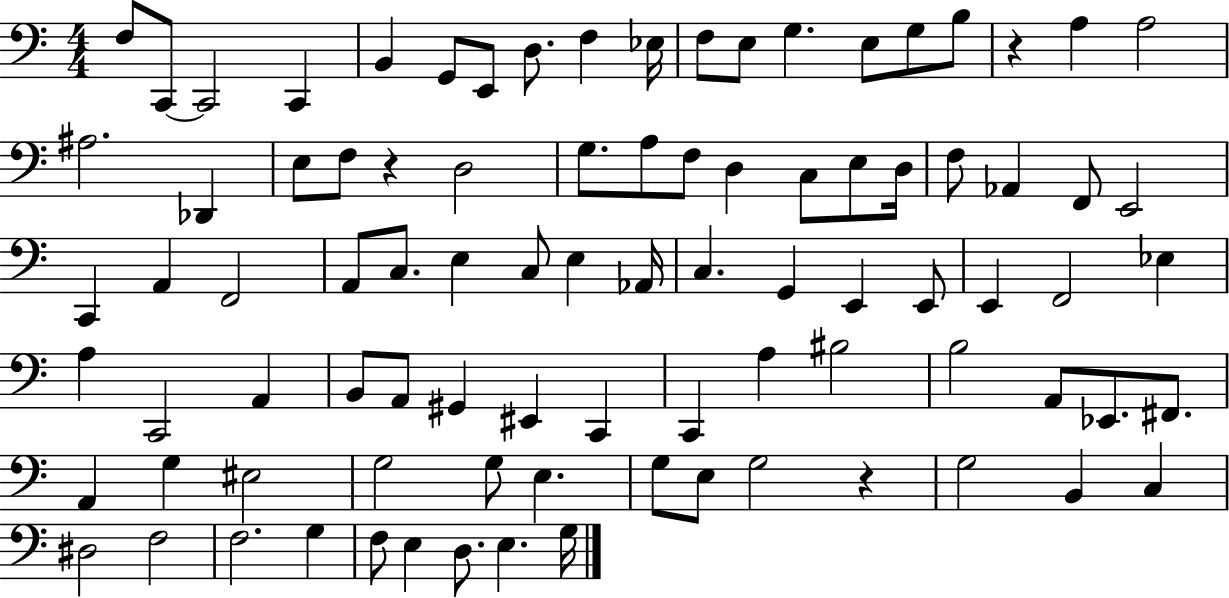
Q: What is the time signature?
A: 4/4